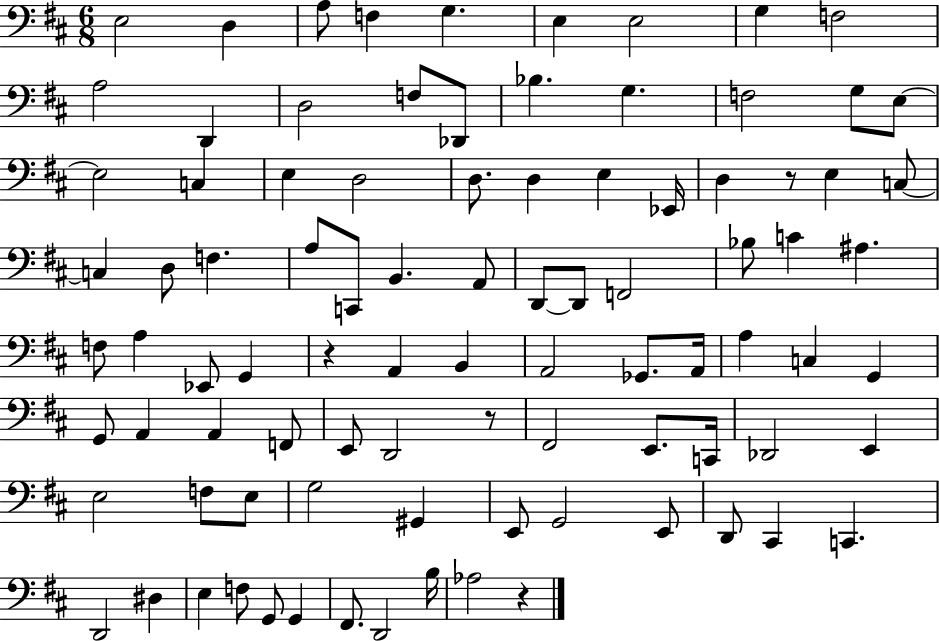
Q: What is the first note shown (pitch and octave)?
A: E3